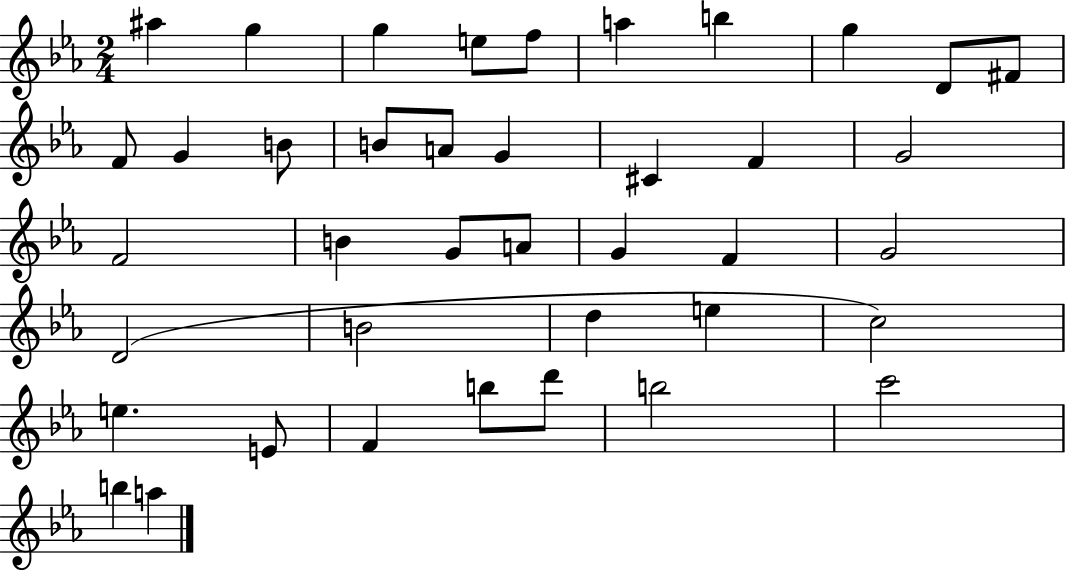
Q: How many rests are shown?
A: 0